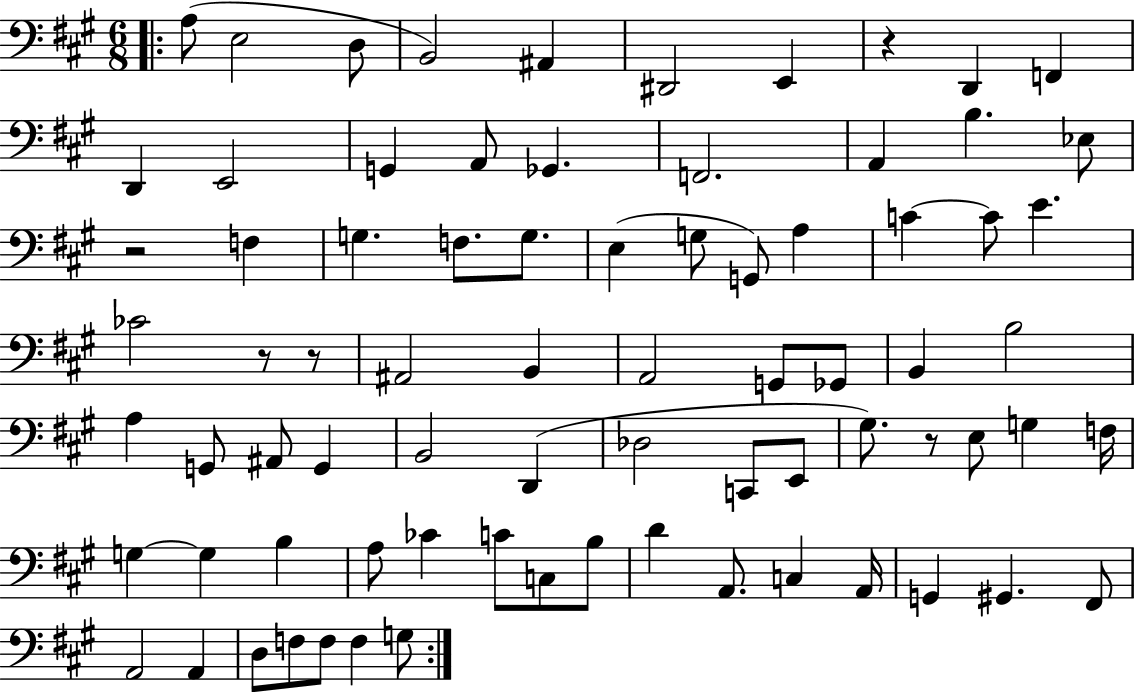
X:1
T:
M:6/8
L:1/8
K:A clef=bass
|: (A, E,4 D, | B,,4) ^A,,2 | ^D,,4 E,,2 | z2 D,,2 =F,,2 |
D,,2 E,,4 | =G,,2 A,, _G,,3 | =F,,6 | A,,2 B,3 _E, |
z4 =F,2 | =G,3 =F,3/2 =G,3/2 | (E,2 =G, =G,,) A,2 | =C2- =C E3 |
_C4 z z | ^A,,4 B,,2 | A,,4 =G,, _G,, | B,,2 B,4 |
A,2 =G,, ^A,, =G,,2 | B,,4 (D,,2 | _D,4 =C,, E,, | G,3/2) z E, =G,2 =F,/2 |
=G,2- =G,2 B,2 | A, _C2 =C =C, B, | D2 A,,3/2 =C,2 A,,/2 | =G,,2 ^G,,3 F,, |
A,,4 A,,2 | D, =F, =F, =F,2 =G, :|